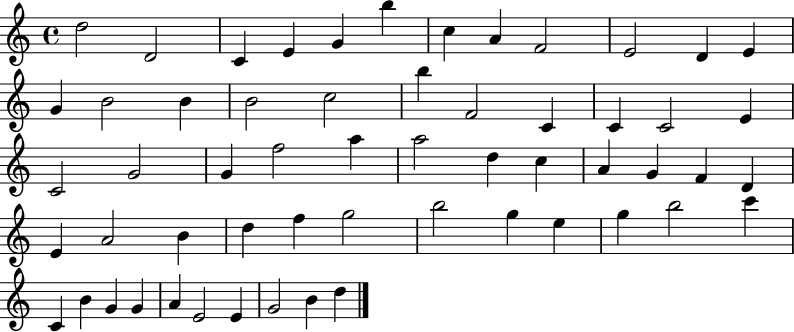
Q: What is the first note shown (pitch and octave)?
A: D5